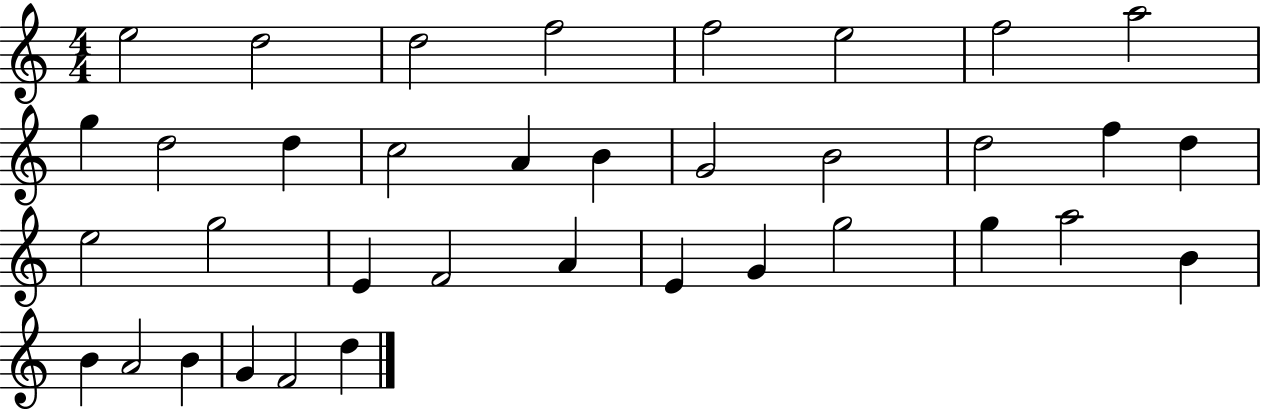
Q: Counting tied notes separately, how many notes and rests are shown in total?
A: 36